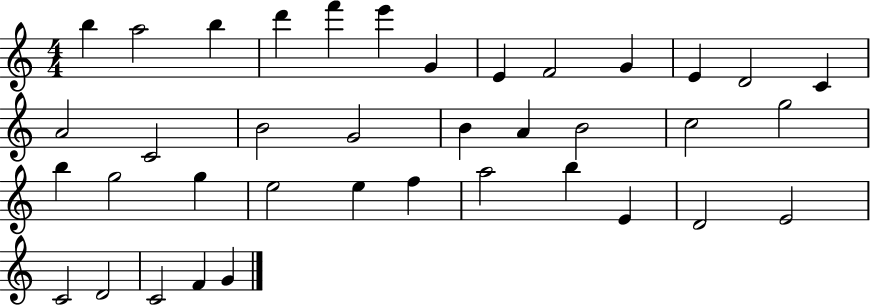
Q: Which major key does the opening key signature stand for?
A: C major